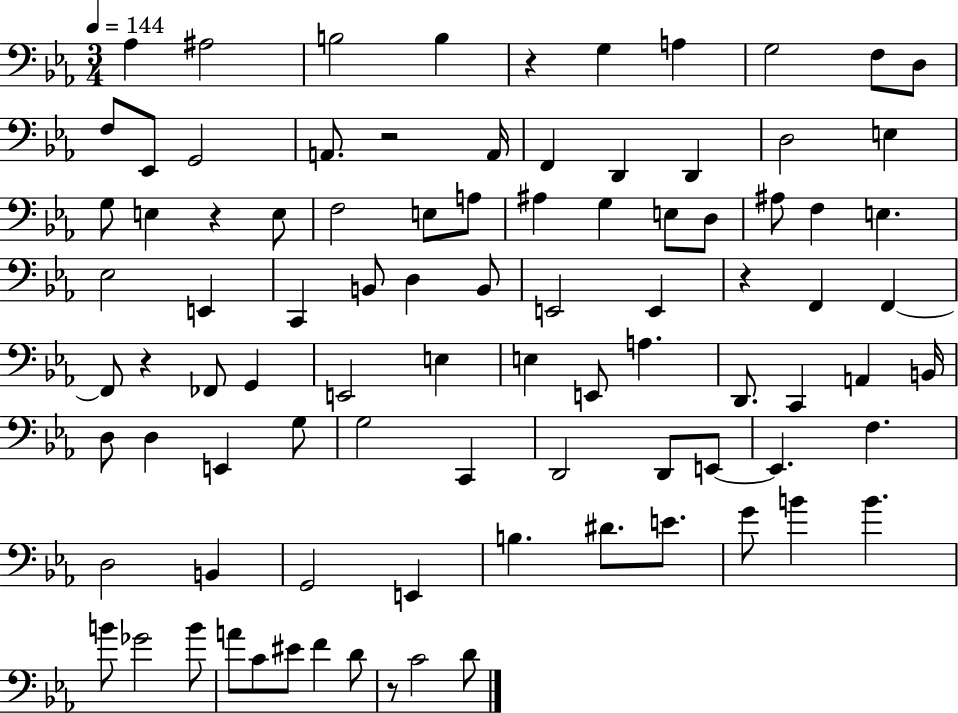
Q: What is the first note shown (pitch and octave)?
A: Ab3